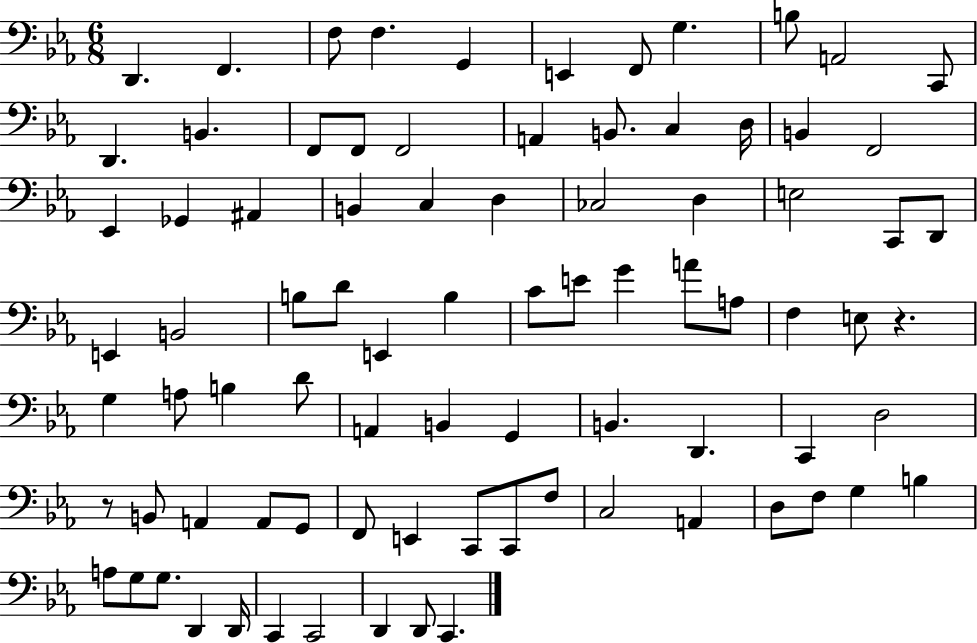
D2/q. F2/q. F3/e F3/q. G2/q E2/q F2/e G3/q. B3/e A2/h C2/e D2/q. B2/q. F2/e F2/e F2/h A2/q B2/e. C3/q D3/s B2/q F2/h Eb2/q Gb2/q A#2/q B2/q C3/q D3/q Cb3/h D3/q E3/h C2/e D2/e E2/q B2/h B3/e D4/e E2/q B3/q C4/e E4/e G4/q A4/e A3/e F3/q E3/e R/q. G3/q A3/e B3/q D4/e A2/q B2/q G2/q B2/q. D2/q. C2/q D3/h R/e B2/e A2/q A2/e G2/e F2/e E2/q C2/e C2/e F3/e C3/h A2/q D3/e F3/e G3/q B3/q A3/e G3/e G3/e. D2/q D2/s C2/q C2/h D2/q D2/e C2/q.